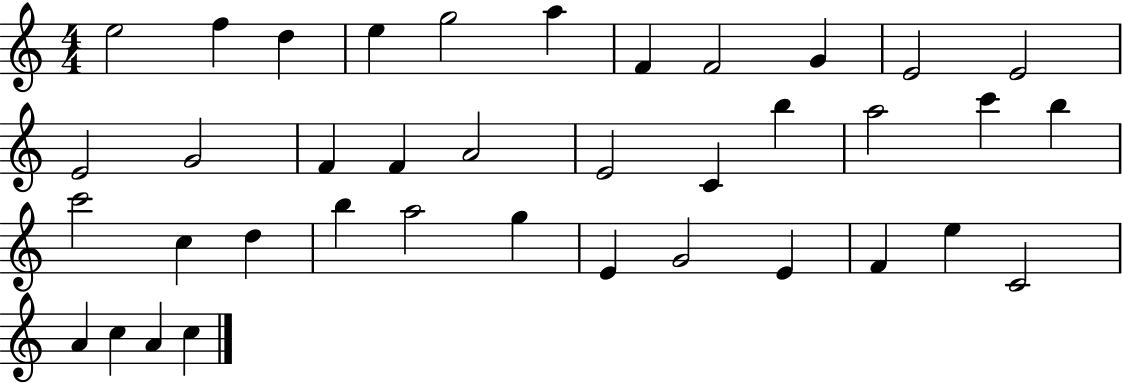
{
  \clef treble
  \numericTimeSignature
  \time 4/4
  \key c \major
  e''2 f''4 d''4 | e''4 g''2 a''4 | f'4 f'2 g'4 | e'2 e'2 | \break e'2 g'2 | f'4 f'4 a'2 | e'2 c'4 b''4 | a''2 c'''4 b''4 | \break c'''2 c''4 d''4 | b''4 a''2 g''4 | e'4 g'2 e'4 | f'4 e''4 c'2 | \break a'4 c''4 a'4 c''4 | \bar "|."
}